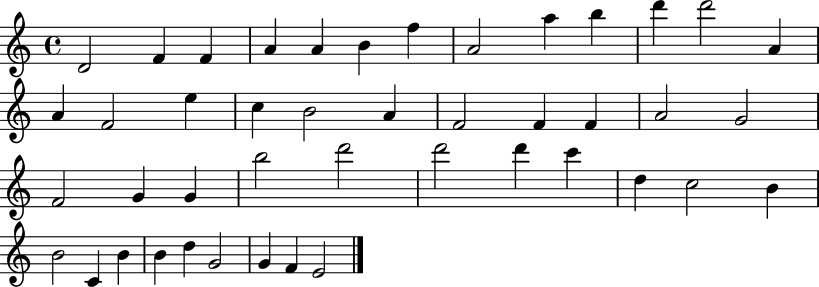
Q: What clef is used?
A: treble